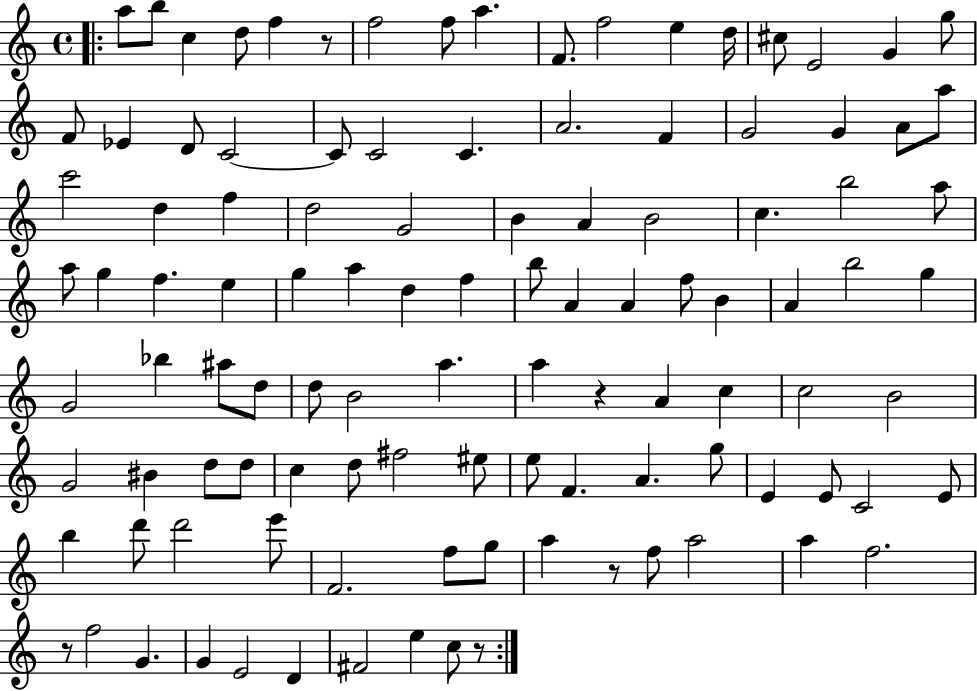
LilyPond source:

{
  \clef treble
  \time 4/4
  \defaultTimeSignature
  \key c \major
  \repeat volta 2 { \bar ".|:" a''8 b''8 c''4 d''8 f''4 r8 | f''2 f''8 a''4. | f'8. f''2 e''4 d''16 | cis''8 e'2 g'4 g''8 | \break f'8 ees'4 d'8 c'2~ | c'8 c'2 c'4. | a'2. f'4 | g'2 g'4 a'8 a''8 | \break c'''2 d''4 f''4 | d''2 g'2 | b'4 a'4 b'2 | c''4. b''2 a''8 | \break a''8 g''4 f''4. e''4 | g''4 a''4 d''4 f''4 | b''8 a'4 a'4 f''8 b'4 | a'4 b''2 g''4 | \break g'2 bes''4 ais''8 d''8 | d''8 b'2 a''4. | a''4 r4 a'4 c''4 | c''2 b'2 | \break g'2 bis'4 d''8 d''8 | c''4 d''8 fis''2 eis''8 | e''8 f'4. a'4. g''8 | e'4 e'8 c'2 e'8 | \break b''4 d'''8 d'''2 e'''8 | f'2. f''8 g''8 | a''4 r8 f''8 a''2 | a''4 f''2. | \break r8 f''2 g'4. | g'4 e'2 d'4 | fis'2 e''4 c''8 r8 | }
}